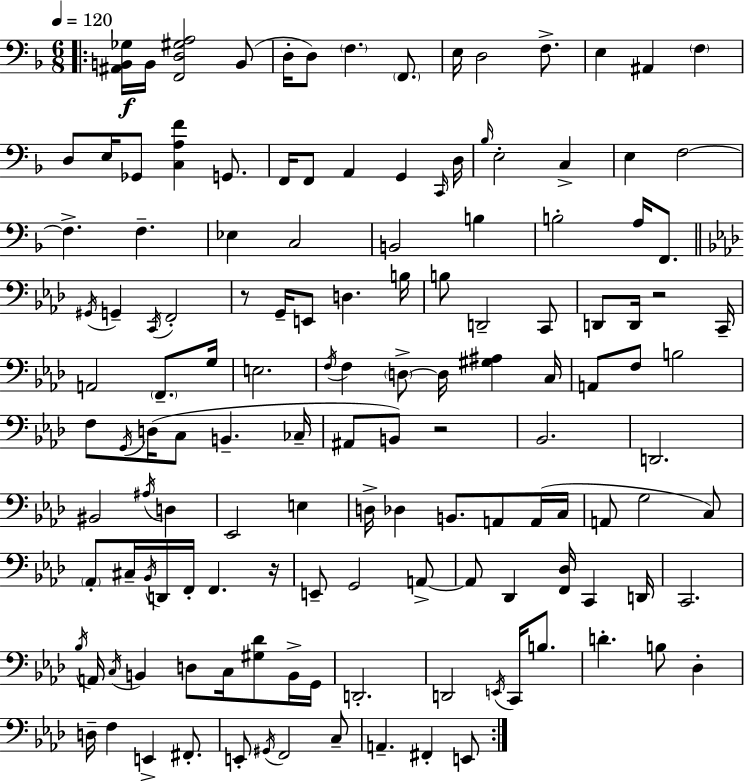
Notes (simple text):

[A#2,B2,Gb3]/s B2/s [F2,D3,G#3,A3]/h B2/e D3/s D3/e F3/q. F2/e. E3/s D3/h F3/e. E3/q A#2/q F3/q D3/e E3/s Gb2/e [C3,A3,F4]/q G2/e. F2/s F2/e A2/q G2/q {C2/s} D3/s {Bb3/s} E3/h C3/q E3/q F3/h F3/q. F3/q. Eb3/q C3/h B2/h B3/q B3/h A3/s F2/e. {G#2/s} G2/q {C2/s} F2/h R/e G2/s E2/e D3/q. B3/s B3/e D2/h C2/e D2/e D2/s R/h C2/s A2/h F2/e. G3/s E3/h. {F3/s} F3/q D3/e D3/s [G#3,A#3]/q C3/s A2/e F3/e B3/h F3/e {G2/s} D3/s C3/e B2/q. Cb3/s A#2/e B2/e R/h Bb2/h. D2/h. B#2/h {A#3/s} D3/q Eb2/h E3/q D3/s Db3/q B2/e. A2/e A2/s C3/s A2/e G3/h C3/e Ab2/e C#3/s {Bb2/s} D2/s F2/s F2/q. R/s E2/e G2/h A2/e A2/e Db2/q [F2,Db3]/s C2/q D2/s C2/h. {Bb3/s} A2/s {C3/s} B2/q D3/e C3/s [G#3,Db4]/e B2/s G2/s D2/h. D2/h {E2/s} C2/s B3/e. D4/q. B3/e Db3/q D3/s F3/q E2/q F#2/e. E2/e {G#2/s} F2/h C3/e A2/q. F#2/q E2/e